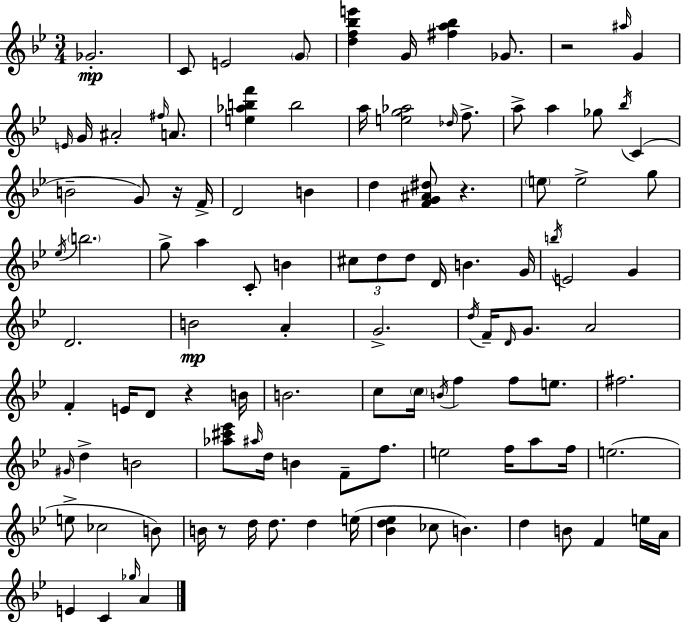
Gb4/h. C4/e E4/h G4/e [D5,F5,Bb5,E6]/q G4/s [F#5,A5,Bb5]/q Gb4/e. R/h {A#5/s} G4/q {E4/s} G4/s A#4/h {F#5/s} A4/e. [E5,Ab5,B5,F6]/q B5/h A5/s [E5,G5,Ab5]/h {Db5/s} F5/e. A5/e A5/q Gb5/e {Bb5/s} C4/q B4/h G4/e R/s F4/s D4/h B4/q D5/q [F4,G4,A#4,D#5]/e R/q. E5/e E5/h G5/e {Eb5/s} B5/h. G5/e A5/q C4/e B4/q 3(C#5/e D5/e D5/e) D4/s B4/q. G4/s {B5/s} E4/h G4/q D4/h. B4/h A4/q G4/h. {D5/s} F4/s {D4/s} G4/e. A4/h F4/q E4/s D4/e R/q B4/s B4/h. C5/e C5/s {B4/s} F5/q F5/e E5/e. F#5/h. {G#4/s} D5/q B4/h [Ab5,C#6,Eb6]/e {A#5/s} D5/s B4/q F4/e F5/e. E5/h F5/s A5/e F5/s E5/h. E5/e Cb5/h B4/e B4/s R/e D5/s D5/e. D5/q E5/s [Bb4,D5,Eb5]/q Cb5/e B4/q. D5/q B4/e F4/q E5/s A4/s E4/q C4/q {Gb5/s} A4/q